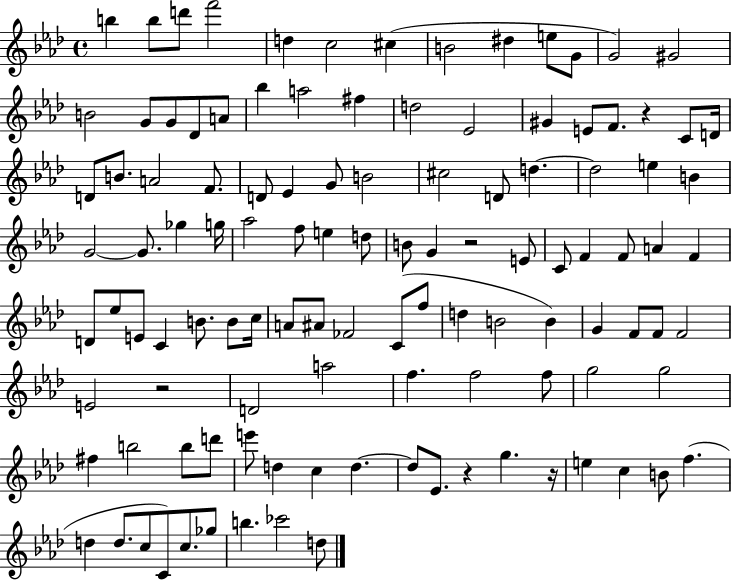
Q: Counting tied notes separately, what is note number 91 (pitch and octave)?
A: D5